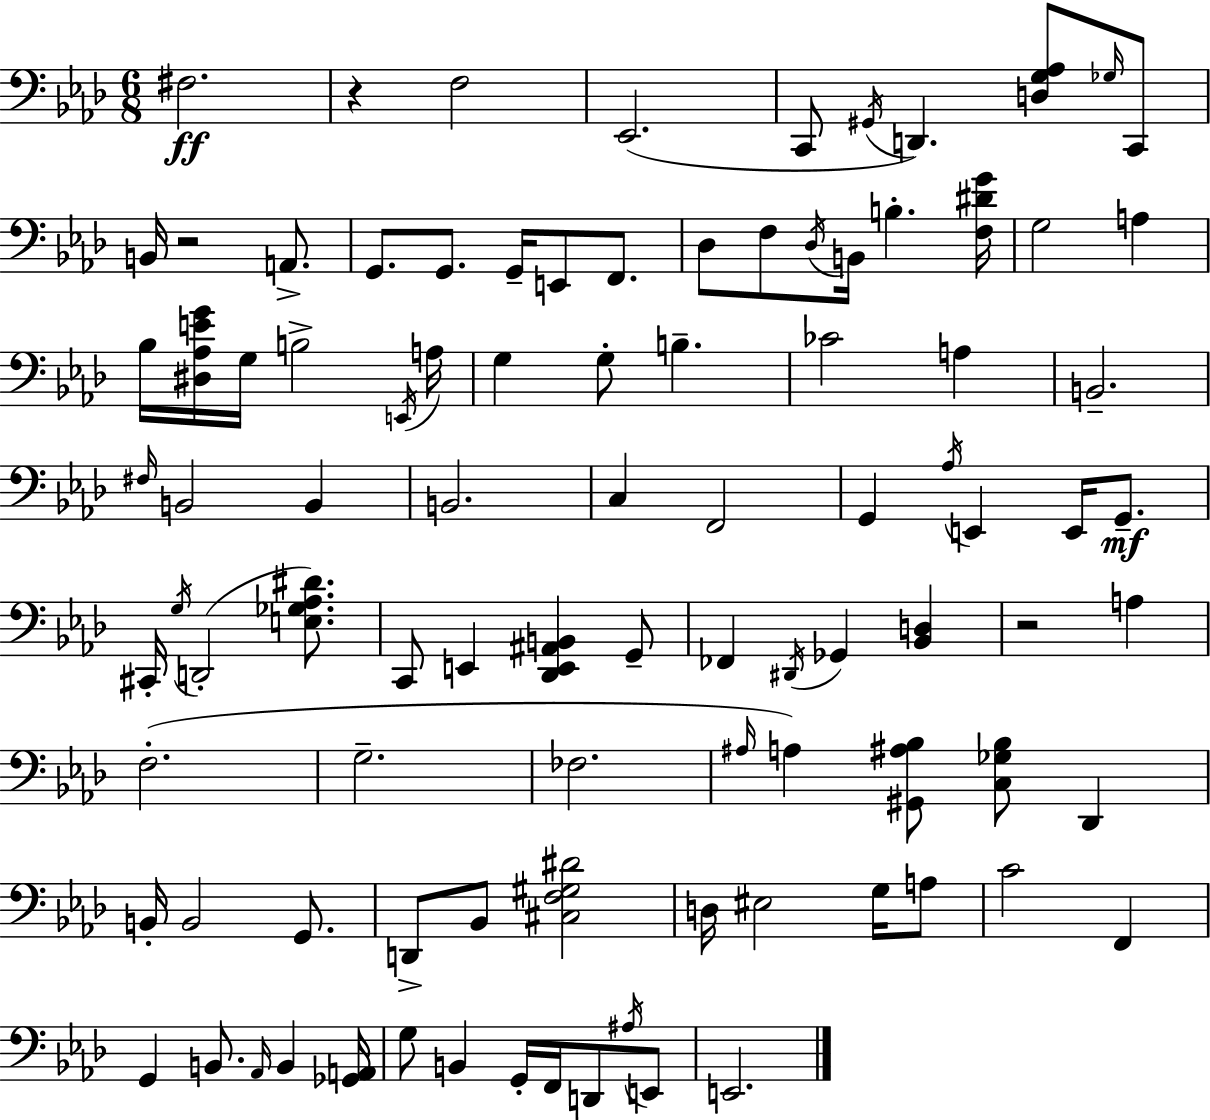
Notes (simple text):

F#3/h. R/q F3/h Eb2/h. C2/e {G#2/s} D2/q. [D3,G3,Ab3]/e {Gb3/s} C2/e B2/s R/h A2/e. G2/e. G2/e. G2/s E2/e F2/e. Db3/e F3/e {Db3/s} B2/s B3/q. [F3,D#4,G4]/s G3/h A3/q Bb3/s [D#3,Ab3,E4,G4]/s G3/s B3/h {E2/s} A3/s G3/q G3/e B3/q. Cb4/h A3/q B2/h. {F#3/s} B2/h B2/q B2/h. C3/q F2/h G2/q {Ab3/s} E2/q E2/s G2/e. C#2/s {G3/s} D2/h [E3,Gb3,Ab3,D#4]/e. C2/e E2/q [Db2,E2,A#2,B2]/q G2/e Fb2/q {D#2/s} Gb2/q [Bb2,D3]/q R/h A3/q F3/h. G3/h. Fb3/h. {A#3/s} A3/q [G#2,A#3,Bb3]/e [C3,Gb3,Bb3]/e Db2/q B2/s B2/h G2/e. D2/e Bb2/e [C#3,F3,G#3,D#4]/h D3/s E#3/h G3/s A3/e C4/h F2/q G2/q B2/e. {Ab2/s} B2/q [Gb2,A2]/s G3/e B2/q G2/s F2/s D2/e {A#3/s} E2/e E2/h.